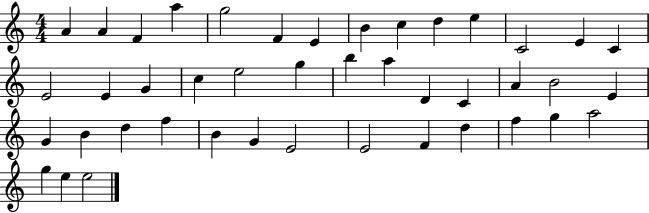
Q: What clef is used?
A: treble